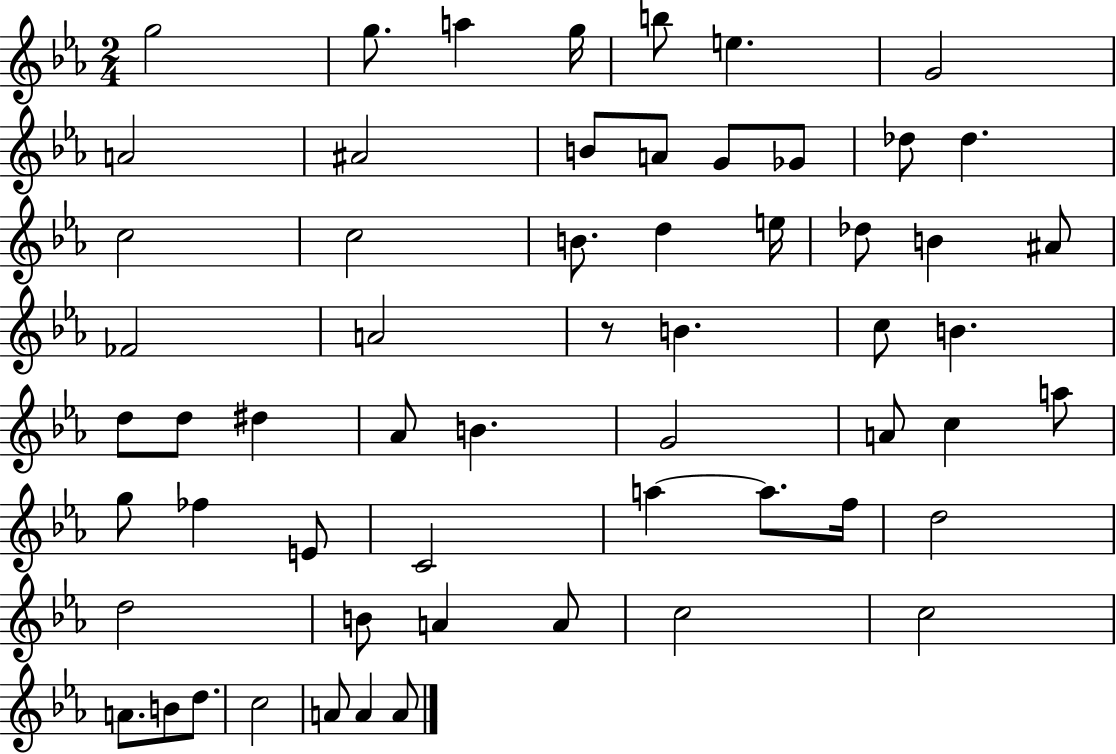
{
  \clef treble
  \numericTimeSignature
  \time 2/4
  \key ees \major
  g''2 | g''8. a''4 g''16 | b''8 e''4. | g'2 | \break a'2 | ais'2 | b'8 a'8 g'8 ges'8 | des''8 des''4. | \break c''2 | c''2 | b'8. d''4 e''16 | des''8 b'4 ais'8 | \break fes'2 | a'2 | r8 b'4. | c''8 b'4. | \break d''8 d''8 dis''4 | aes'8 b'4. | g'2 | a'8 c''4 a''8 | \break g''8 fes''4 e'8 | c'2 | a''4~ a''8. f''16 | d''2 | \break d''2 | b'8 a'4 a'8 | c''2 | c''2 | \break a'8. b'8 d''8. | c''2 | a'8 a'4 a'8 | \bar "|."
}